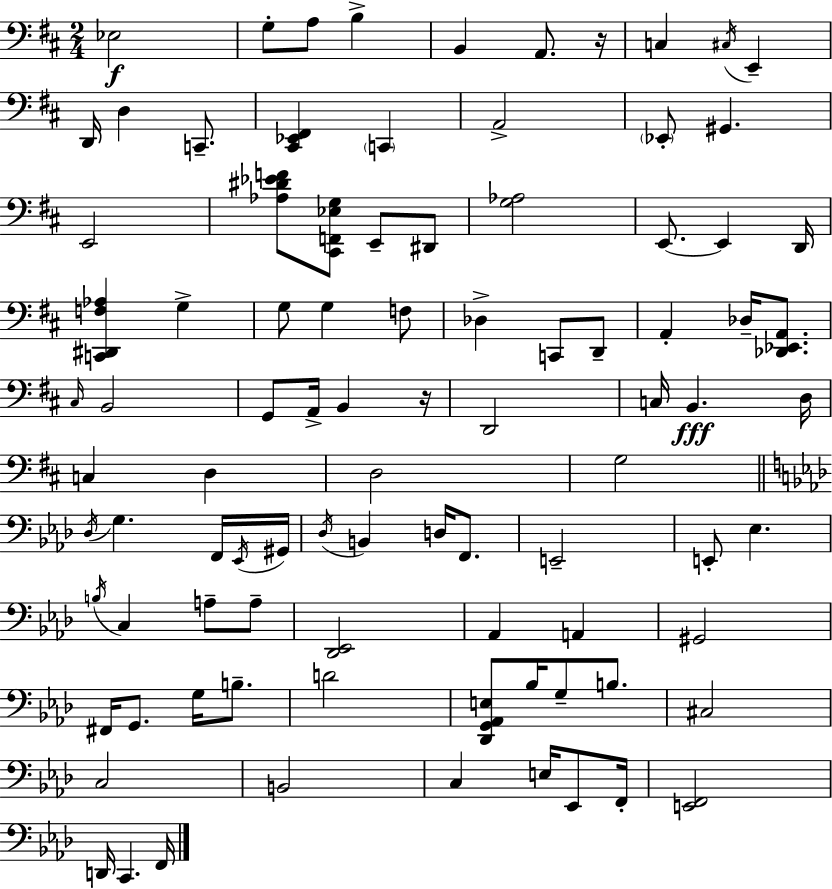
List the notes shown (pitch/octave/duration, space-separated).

Eb3/h G3/e A3/e B3/q B2/q A2/e. R/s C3/q {C#3/s} E2/q D2/s D3/q C2/e. [C#2,Eb2,F#2]/q C2/q A2/h Eb2/e G#2/q. E2/h [Ab3,D#4,Eb4,F4]/e [C#2,F2,Eb3,G3]/e E2/e D#2/e [G3,Ab3]/h E2/e. E2/q D2/s [C2,D#2,F3,Ab3]/q G3/q G3/e G3/q F3/e Db3/q C2/e D2/e A2/q Db3/s [Db2,Eb2,A2]/e. {C#3/s} B2/h G2/e A2/s B2/q R/s D2/h C3/s B2/q. D3/s C3/q D3/q D3/h G3/h {Db3/s} G3/q. F2/s {Eb2/s} G#2/s {Db3/s} B2/q D3/s F2/e. E2/h E2/e Eb3/q. {B3/s} C3/q A3/e A3/e [Db2,Eb2]/h Ab2/q A2/q G#2/h F#2/s G2/e. G3/s B3/e. D4/h [Db2,G2,Ab2,E3]/e Bb3/s G3/e B3/e. C#3/h C3/h B2/h C3/q E3/s Eb2/e F2/s [E2,F2]/h D2/s C2/q. F2/s